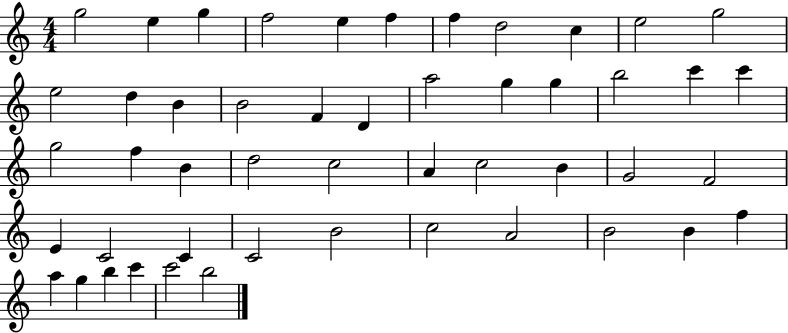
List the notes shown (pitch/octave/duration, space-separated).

G5/h E5/q G5/q F5/h E5/q F5/q F5/q D5/h C5/q E5/h G5/h E5/h D5/q B4/q B4/h F4/q D4/q A5/h G5/q G5/q B5/h C6/q C6/q G5/h F5/q B4/q D5/h C5/h A4/q C5/h B4/q G4/h F4/h E4/q C4/h C4/q C4/h B4/h C5/h A4/h B4/h B4/q F5/q A5/q G5/q B5/q C6/q C6/h B5/h